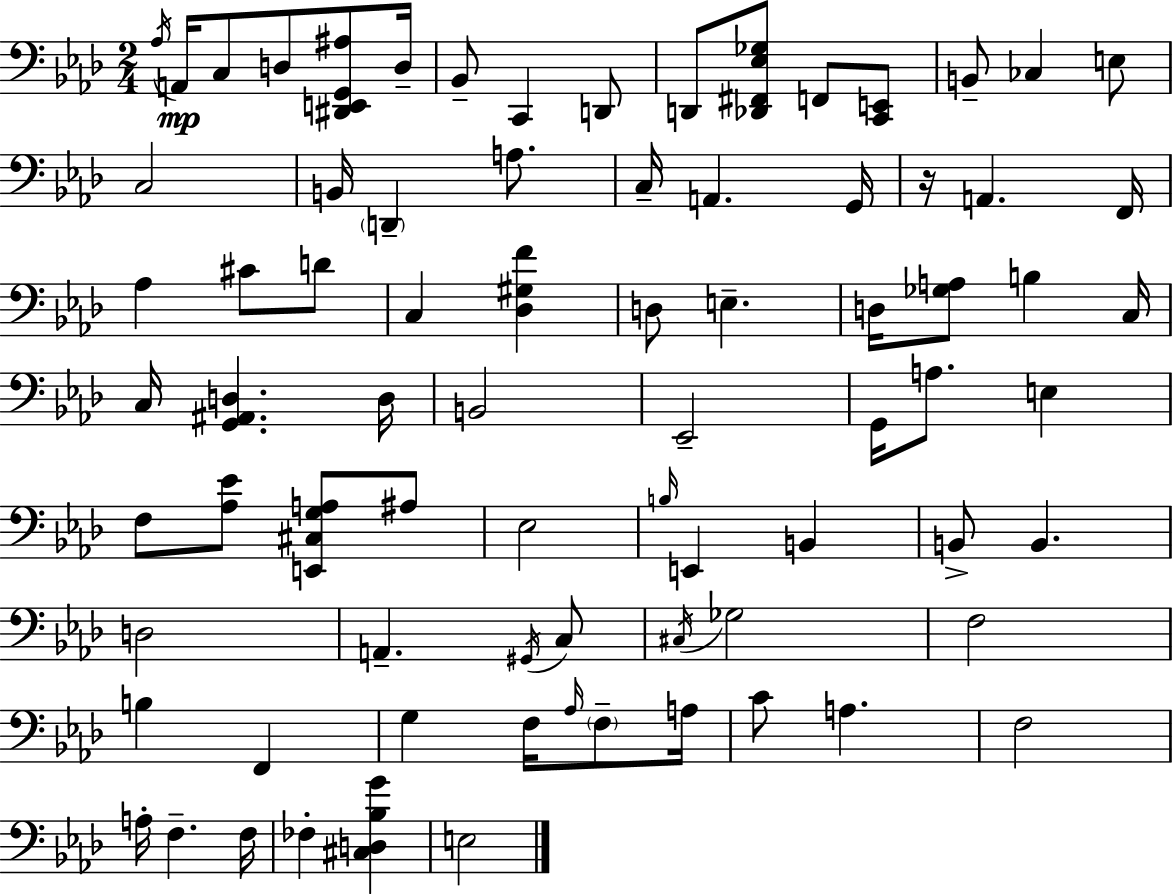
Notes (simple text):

{Ab3/s} A2/s C3/e D3/e [D#2,E2,G2,A#3]/e D3/s Bb2/e C2/q D2/e D2/e [Db2,F#2,Eb3,Gb3]/e F2/e [C2,E2]/e B2/e Cb3/q E3/e C3/h B2/s D2/q A3/e. C3/s A2/q. G2/s R/s A2/q. F2/s Ab3/q C#4/e D4/e C3/q [Db3,G#3,F4]/q D3/e E3/q. D3/s [Gb3,A3]/e B3/q C3/s C3/s [G2,A#2,D3]/q. D3/s B2/h Eb2/h G2/s A3/e. E3/q F3/e [Ab3,Eb4]/e [E2,C#3,G3,A3]/e A#3/e Eb3/h {B3/s} E2/q B2/q B2/e B2/q. D3/h A2/q. {G#2/s} C3/e {C#3/s} Gb3/h F3/h B3/q F2/q G3/q F3/s {Ab3/s} F3/e A3/s C4/e A3/q. F3/h A3/s F3/q. F3/s Fb3/q [C#3,D3,Bb3,G4]/q E3/h